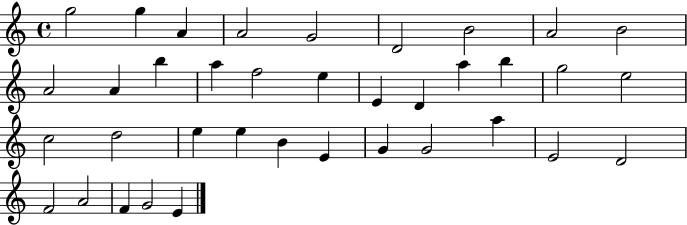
{
  \clef treble
  \time 4/4
  \defaultTimeSignature
  \key c \major
  g''2 g''4 a'4 | a'2 g'2 | d'2 b'2 | a'2 b'2 | \break a'2 a'4 b''4 | a''4 f''2 e''4 | e'4 d'4 a''4 b''4 | g''2 e''2 | \break c''2 d''2 | e''4 e''4 b'4 e'4 | g'4 g'2 a''4 | e'2 d'2 | \break f'2 a'2 | f'4 g'2 e'4 | \bar "|."
}